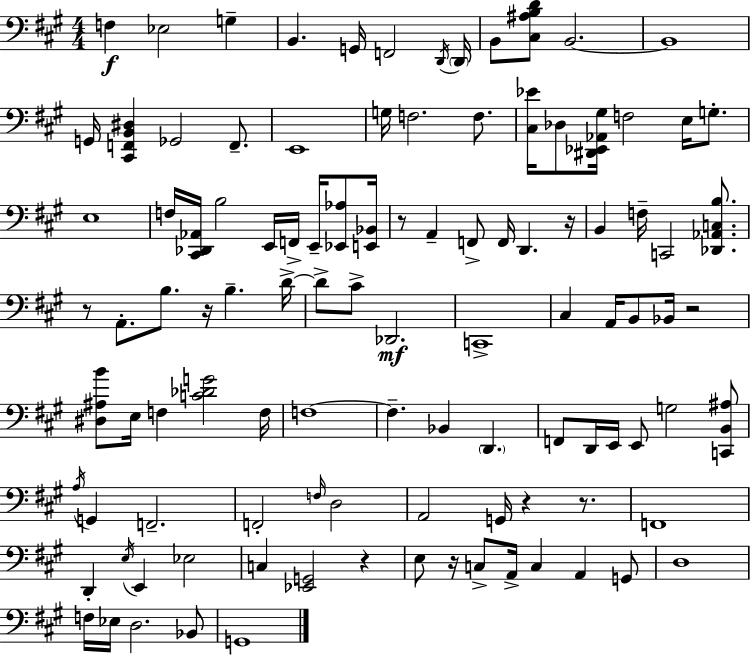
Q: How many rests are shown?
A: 9